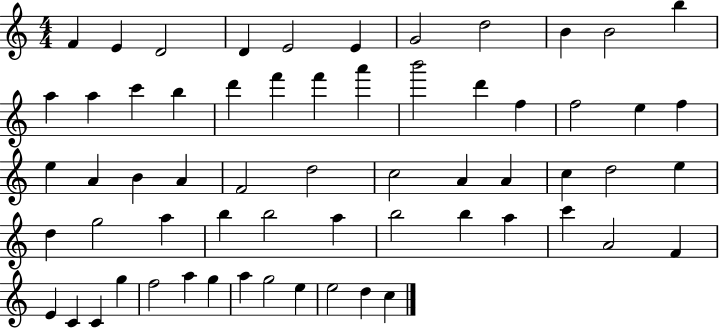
F4/q E4/q D4/h D4/q E4/h E4/q G4/h D5/h B4/q B4/h B5/q A5/q A5/q C6/q B5/q D6/q F6/q F6/q A6/q B6/h D6/q F5/q F5/h E5/q F5/q E5/q A4/q B4/q A4/q F4/h D5/h C5/h A4/q A4/q C5/q D5/h E5/q D5/q G5/h A5/q B5/q B5/h A5/q B5/h B5/q A5/q C6/q A4/h F4/q E4/q C4/q C4/q G5/q F5/h A5/q G5/q A5/q G5/h E5/q E5/h D5/q C5/q